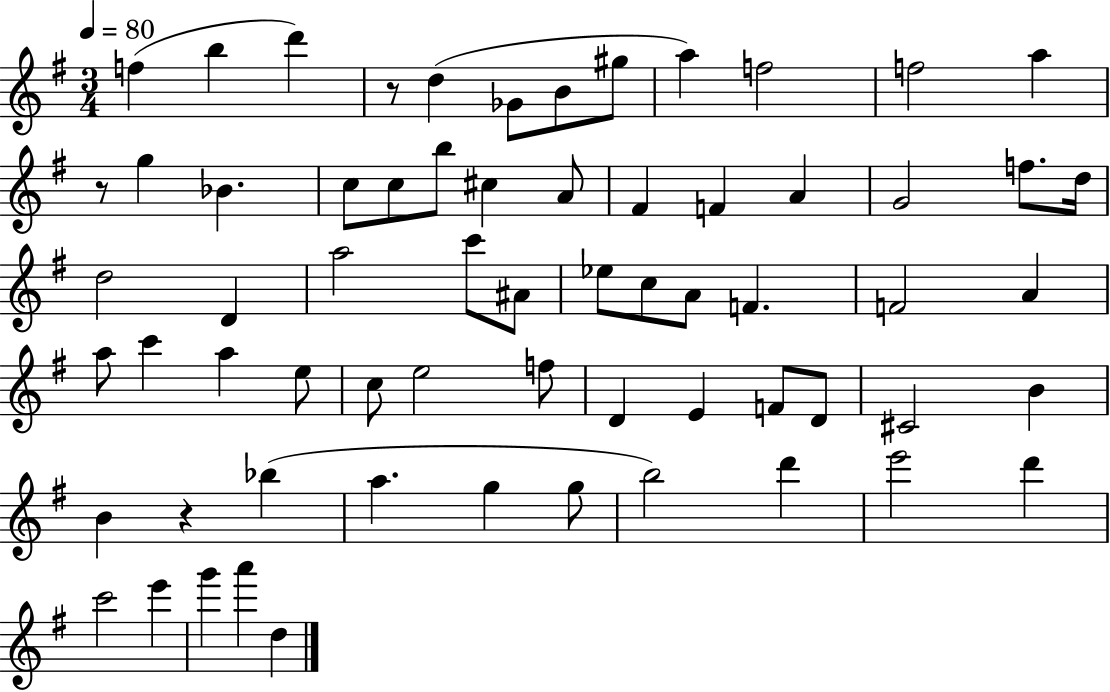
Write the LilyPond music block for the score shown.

{
  \clef treble
  \numericTimeSignature
  \time 3/4
  \key g \major
  \tempo 4 = 80
  f''4( b''4 d'''4) | r8 d''4( ges'8 b'8 gis''8 | a''4) f''2 | f''2 a''4 | \break r8 g''4 bes'4. | c''8 c''8 b''8 cis''4 a'8 | fis'4 f'4 a'4 | g'2 f''8. d''16 | \break d''2 d'4 | a''2 c'''8 ais'8 | ees''8 c''8 a'8 f'4. | f'2 a'4 | \break a''8 c'''4 a''4 e''8 | c''8 e''2 f''8 | d'4 e'4 f'8 d'8 | cis'2 b'4 | \break b'4 r4 bes''4( | a''4. g''4 g''8 | b''2) d'''4 | e'''2 d'''4 | \break c'''2 e'''4 | g'''4 a'''4 d''4 | \bar "|."
}